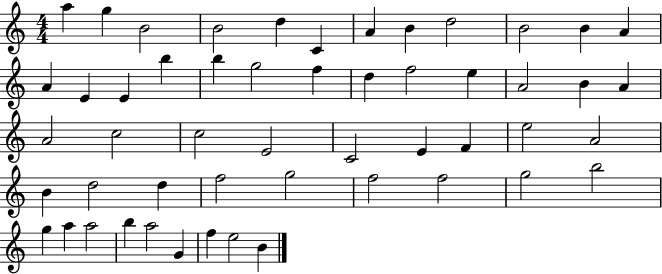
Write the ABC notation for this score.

X:1
T:
M:4/4
L:1/8
K:C
a2 g2 B4 | B4 d2 C2 | A2 B2 d4 | B4 B2 A2 |
A2 E2 E2 b2 | b2 g4 f2 | d2 f4 e2 | A4 B2 A2 |
A4 c4 | c4 E4 | C4 E2 F2 | e4 A4 |
B2 d4 d2 | f4 g4 | f4 f4 | g4 b4 |
g2 a2 a4 | b2 a4 G2 | f2 e4 B2 |]